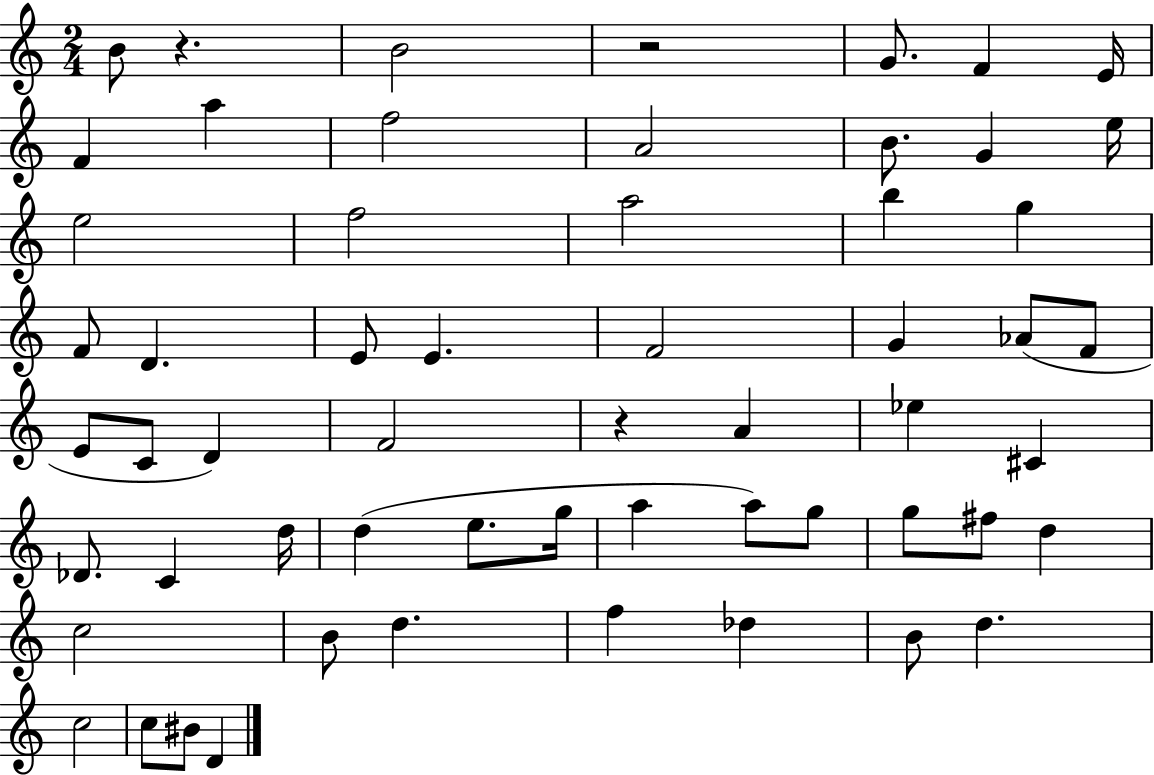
X:1
T:
M:2/4
L:1/8
K:C
B z3 | B4 | z4 | G3/2 F2 E/2 |
F2 a2 | f4 | A4 | B3/2 G2 e/2 |
e4 | f4 | a4 | b2 g2 |
F D3 | E E3 | F4 | G2 (_A F |
E C D2) | F4 | z2 A2 | _e2 ^C2 |
_D3/2 C2 =d/2 | (d2 e3/2 g/2 | a2 a) g | g ^f d2 |
c4 | B d3 | f2 _d2 | B d3 |
c4 | c ^B D2 |]